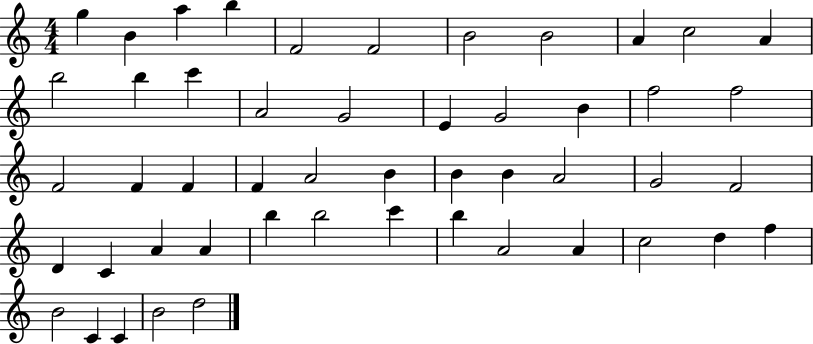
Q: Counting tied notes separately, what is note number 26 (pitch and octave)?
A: A4